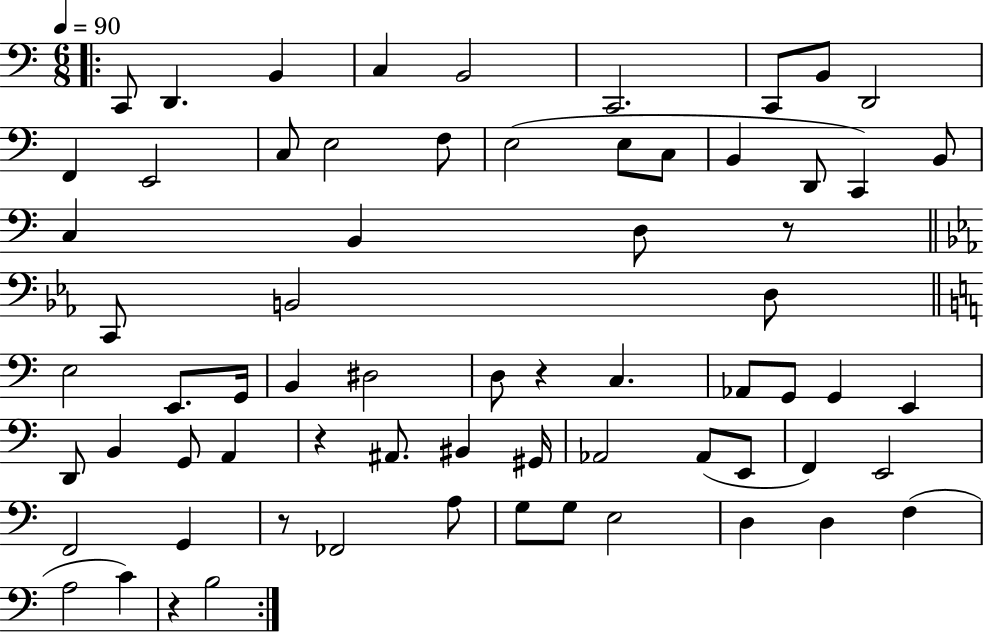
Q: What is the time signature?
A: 6/8